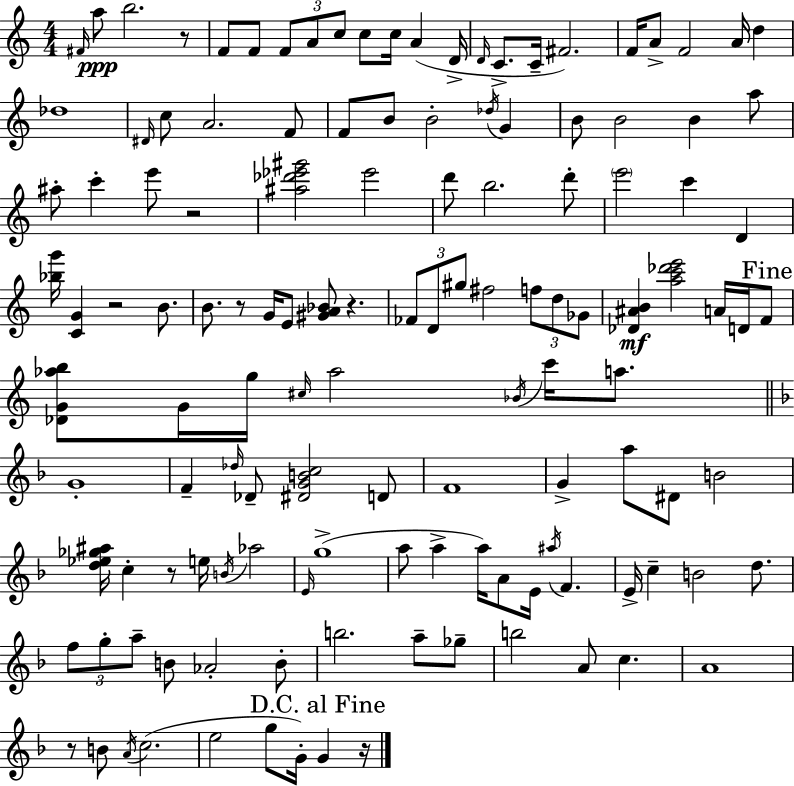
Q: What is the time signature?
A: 4/4